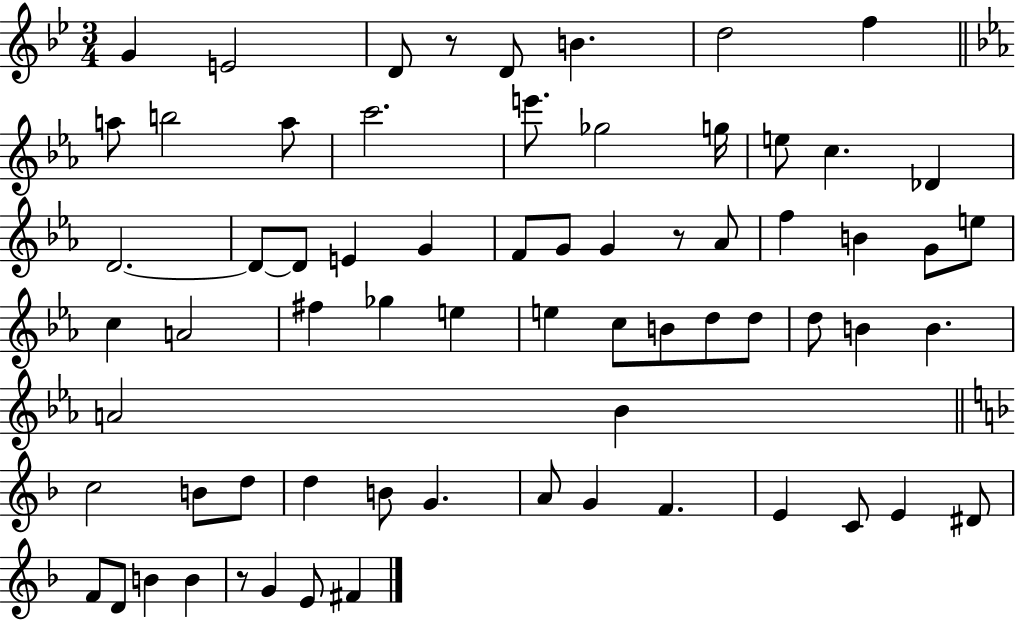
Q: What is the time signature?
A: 3/4